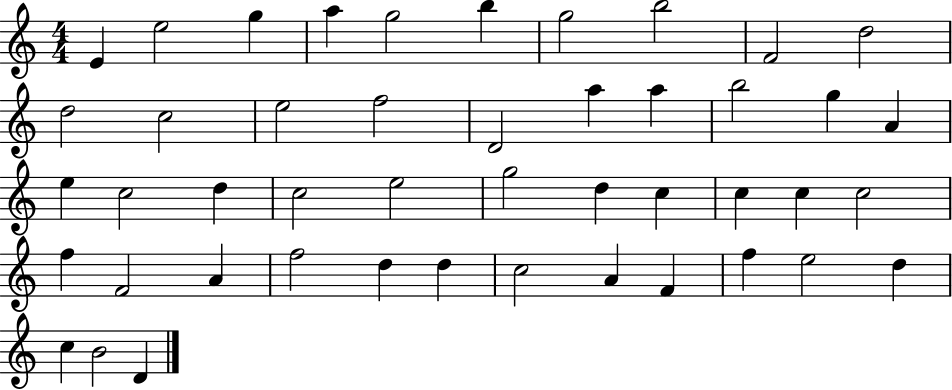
{
  \clef treble
  \numericTimeSignature
  \time 4/4
  \key c \major
  e'4 e''2 g''4 | a''4 g''2 b''4 | g''2 b''2 | f'2 d''2 | \break d''2 c''2 | e''2 f''2 | d'2 a''4 a''4 | b''2 g''4 a'4 | \break e''4 c''2 d''4 | c''2 e''2 | g''2 d''4 c''4 | c''4 c''4 c''2 | \break f''4 f'2 a'4 | f''2 d''4 d''4 | c''2 a'4 f'4 | f''4 e''2 d''4 | \break c''4 b'2 d'4 | \bar "|."
}